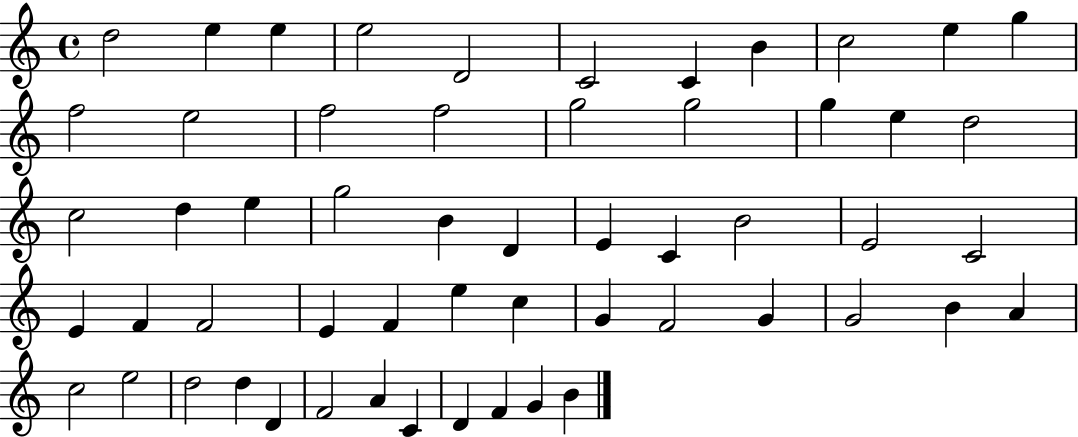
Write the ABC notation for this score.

X:1
T:
M:C
L:1/8
K:C
d4 e2 e2 | e4 D4 | C4 C2 B2 | c4 e2 g2 |
f4 e4 | f4 f4 | g4 g4 | g2 e2 d4 |
c4 d2 e2 | g4 B2 D2 | E2 C2 B4 | E4 C4 |
E2 F2 F4 | E2 F2 e2 c2 | G2 F4 G2 | G4 B2 A2 |
c4 e4 | d4 d2 D2 | F4 A2 C2 | D2 F2 G2 B2 |]